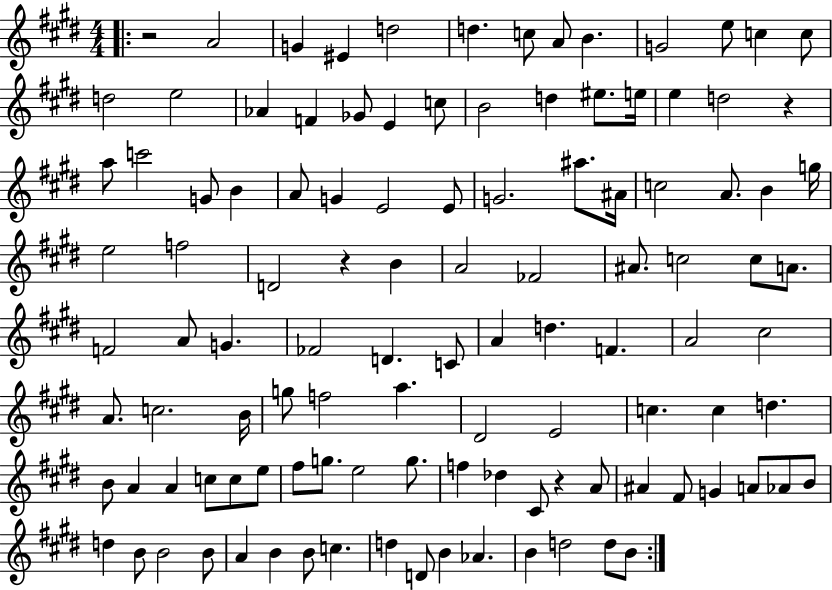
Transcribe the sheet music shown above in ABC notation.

X:1
T:
M:4/4
L:1/8
K:E
|: z4 A4 | =G2 ^E2 =d4 | =d3 =c A B3 | =G4 e =c2 =c |
=d4 e4 | _A2 =F2 _G E2 =c | B4 =d2 ^e3/2 =e/2 | e2 =d4 z2 |
a =c'4 =G B2 | A =G2 E4 E | =G6 ^a3/2 ^A/2 | =c4 A3/2 B2 =g/2 |
e4 =f4 | =D4 z2 B2 | A4 _F4 | ^A3/2 =c4 =c =A3/2 |
=F4 A =G3 | _F4 =D3 =C | A2 =d3 =F3 | A4 c4 |
A3/2 =c6 B/2 | =g =f4 a3 | D4 E4 | =c3 =c2 =d3 |
B A2 A2 =c =c e | f =g3/2 e4 =g3/2 | =f2 _d2 C z2 A | ^A2 F =G2 =A _A B |
=d2 B B4 B | A2 B2 B =c3 | =d2 =D B2 _A3 | B2 =d4 =d B :|